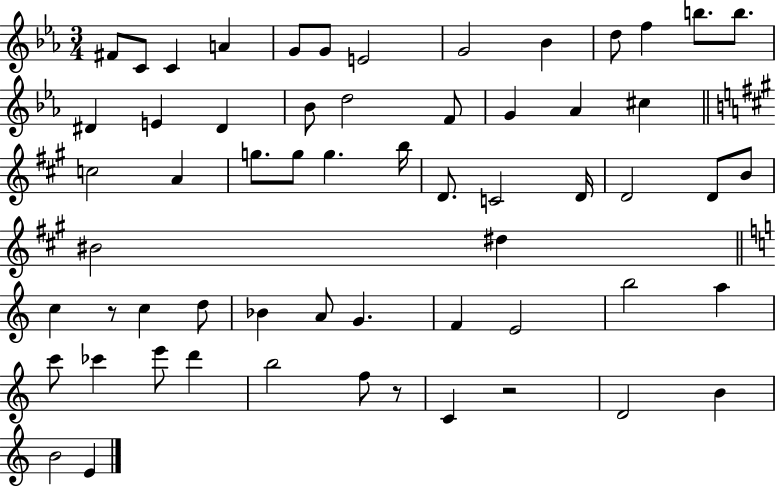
{
  \clef treble
  \numericTimeSignature
  \time 3/4
  \key ees \major
  fis'8 c'8 c'4 a'4 | g'8 g'8 e'2 | g'2 bes'4 | d''8 f''4 b''8. b''8. | \break dis'4 e'4 dis'4 | bes'8 d''2 f'8 | g'4 aes'4 cis''4 | \bar "||" \break \key a \major c''2 a'4 | g''8. g''8 g''4. b''16 | d'8. c'2 d'16 | d'2 d'8 b'8 | \break bis'2 dis''4 | \bar "||" \break \key a \minor c''4 r8 c''4 d''8 | bes'4 a'8 g'4. | f'4 e'2 | b''2 a''4 | \break c'''8 ces'''4 e'''8 d'''4 | b''2 f''8 r8 | c'4 r2 | d'2 b'4 | \break b'2 e'4 | \bar "|."
}